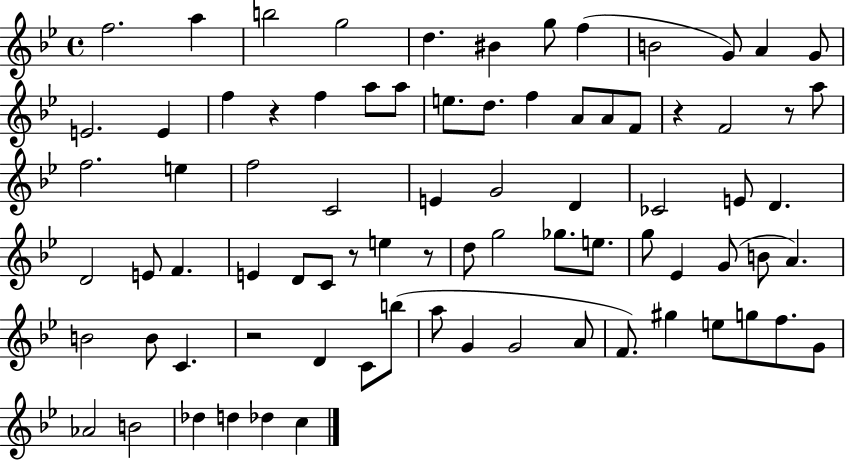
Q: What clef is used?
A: treble